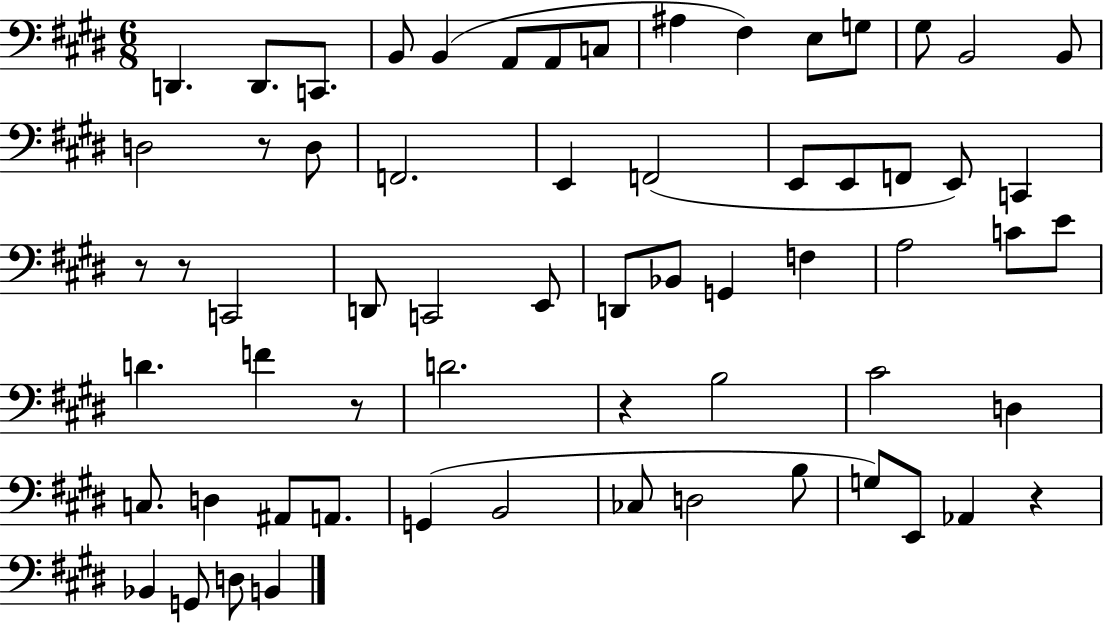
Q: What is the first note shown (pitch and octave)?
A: D2